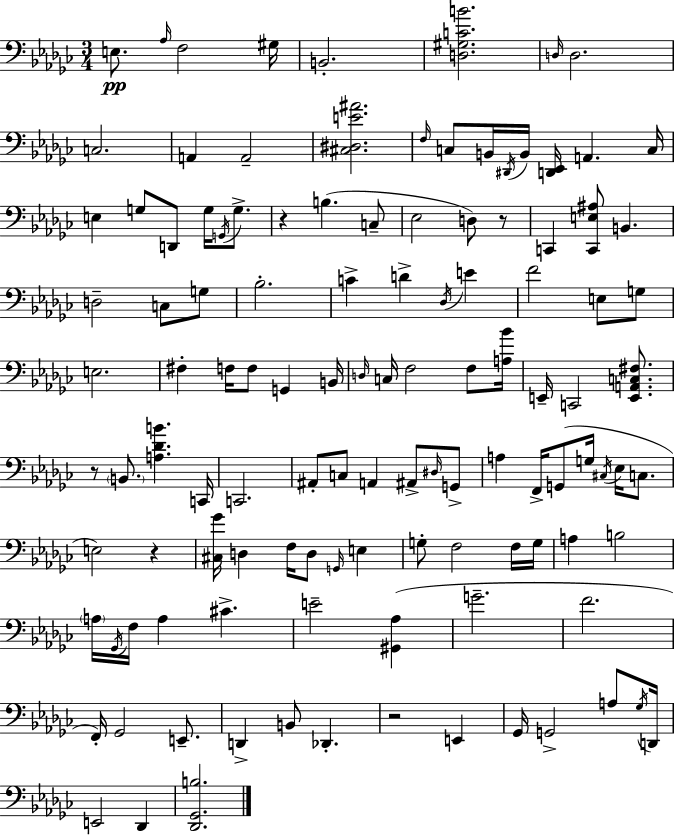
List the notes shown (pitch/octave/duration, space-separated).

E3/e. {Ab3/s} F3/h G#3/s B2/h. [D3,G#3,C4,B4]/h. {D3/s} D3/h. C3/h. A2/q A2/h [C#3,D#3,E4,A#4]/h. {F3/s} C3/e B2/s {D#2/s} B2/s [D2,Eb2]/s A2/q. C3/s E3/q G3/e D2/e G3/s {G2/s} G3/e. R/q B3/q. C3/e Eb3/h D3/e R/e C2/q [C2,E3,A#3]/e B2/q. D3/h C3/e G3/e Bb3/h. C4/q D4/q {Db3/s} E4/q F4/h E3/e G3/e E3/h. F#3/q F3/s F3/e G2/q B2/s {D3/s} C3/s F3/h F3/e [A3,Bb4]/s E2/s C2/h [E2,A2,C3,F#3]/e. R/e B2/e. [A3,Db4,B4]/q. C2/s C2/h. A#2/e C3/e A2/q A#2/e {D#3/s} G2/e A3/q F2/s G2/e G3/s {C#3/s} Eb3/s C3/e. E3/h R/q [C#3,Gb4]/s D3/q F3/s D3/e {G2/s} E3/q G3/e F3/h F3/s G3/s A3/q B3/h A3/s {Gb2/s} F3/s A3/q C#4/q. E4/h [G#2,Ab3]/q G4/h. F4/h. F2/s Gb2/h E2/e. D2/q B2/e Db2/q. R/h E2/q Gb2/s G2/h A3/e {Gb3/s} D2/s E2/h Db2/q [Db2,Gb2,B3]/h.